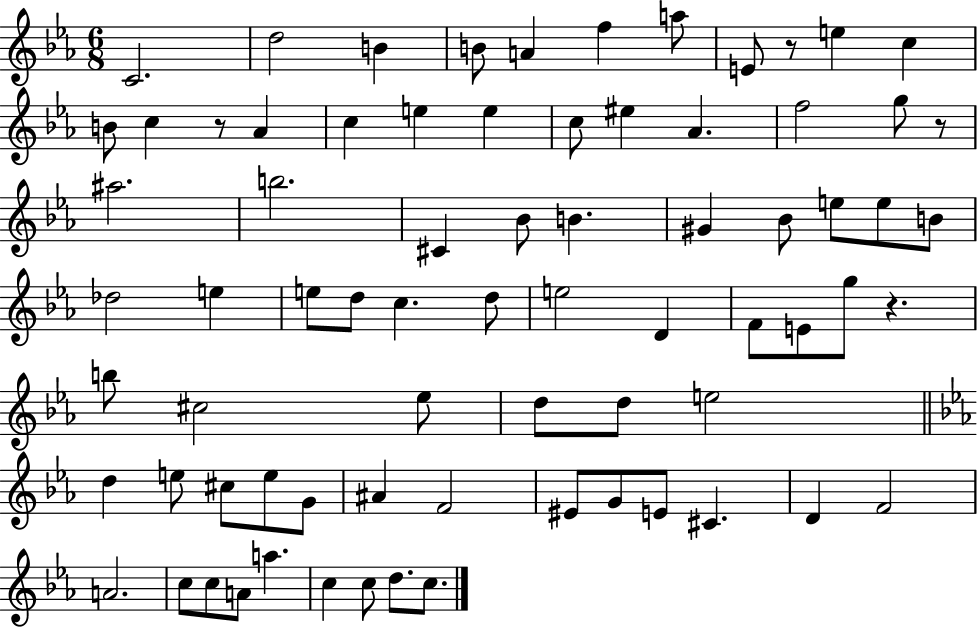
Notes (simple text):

C4/h. D5/h B4/q B4/e A4/q F5/q A5/e E4/e R/e E5/q C5/q B4/e C5/q R/e Ab4/q C5/q E5/q E5/q C5/e E#5/q Ab4/q. F5/h G5/e R/e A#5/h. B5/h. C#4/q Bb4/e B4/q. G#4/q Bb4/e E5/e E5/e B4/e Db5/h E5/q E5/e D5/e C5/q. D5/e E5/h D4/q F4/e E4/e G5/e R/q. B5/e C#5/h Eb5/e D5/e D5/e E5/h D5/q E5/e C#5/e E5/e G4/e A#4/q F4/h E#4/e G4/e E4/e C#4/q. D4/q F4/h A4/h. C5/e C5/e A4/e A5/q. C5/q C5/e D5/e. C5/e.